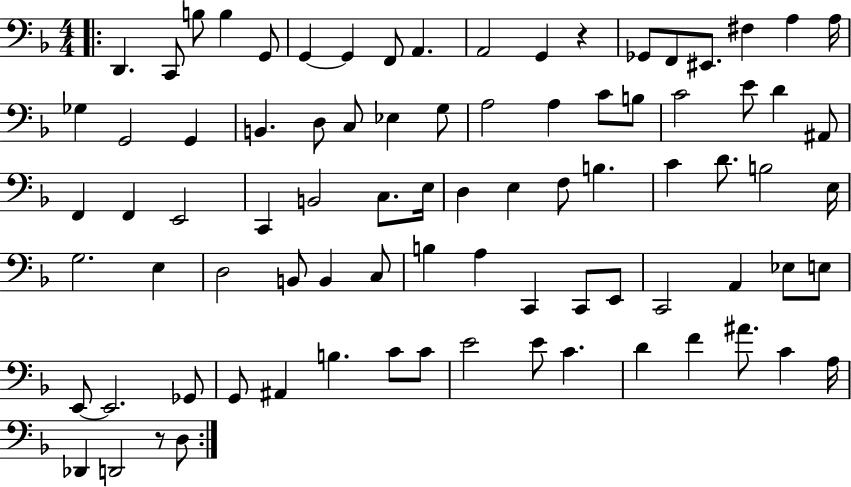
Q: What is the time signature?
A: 4/4